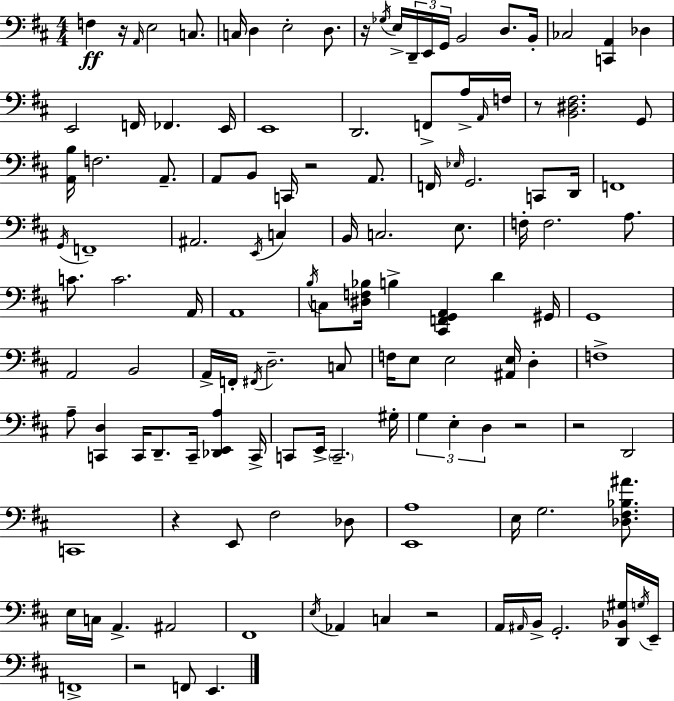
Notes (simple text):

F3/q R/s {A2/s} E3/h C3/e. C3/s D3/q E3/h D3/e. R/s {Gb3/s} E3/s 3(D2/s E2/s G2/s) B2/h D3/e. B2/s Cb3/h [C2,A2]/q Db3/q E2/h F2/s Fb2/q. E2/s E2/w D2/h. F2/e A3/s {A2/s} F3/s R/e [B2,D#3,F#3]/h. G2/e [A2,B3]/s F3/h. A2/e. A2/e B2/e C2/s R/h A2/e. F2/s {Eb3/s} G2/h. C2/e D2/s F2/w {G2/s} F2/w A#2/h. {E2/s} C3/q B2/s C3/h. E3/e. F3/s F3/h. A3/e. C4/e. C4/h. A2/s A2/w {B3/s} C3/e [D#3,F3,Bb3]/s B3/q [C#2,F2,G2,A2]/q D4/q G#2/s G2/w A2/h B2/h A2/s F2/s {F#2/s} D3/h. C3/e F3/s E3/e E3/h [A#2,E3]/s D3/q F3/w A3/e [C2,D3]/q C2/s D2/e. C2/s [Db2,E2,A3]/q C2/s C2/e E2/s C2/h. G#3/s 3(G3/q E3/q D3/q) R/h R/h D2/h C2/w R/q E2/e F#3/h Db3/e [E2,A3]/w E3/s G3/h. [Db3,F#3,Bb3,A#4]/e. E3/s C3/s A2/q. A#2/h F#2/w {E3/s} Ab2/q C3/q R/h A2/s {A#2/s} B2/s G2/h. [D2,Bb2,G#3]/s {G3/s} E2/s F2/w R/h F2/e E2/q.